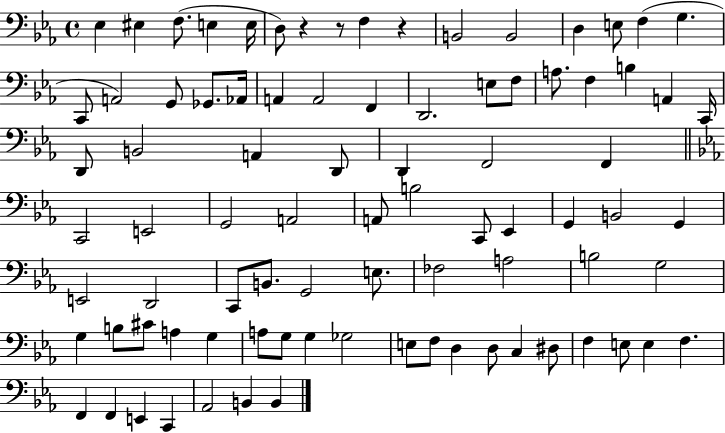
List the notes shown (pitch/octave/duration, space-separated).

Eb3/q E#3/q F3/e. E3/q E3/s D3/e R/q R/e F3/q R/q B2/h B2/h D3/q E3/e F3/q G3/q. C2/e A2/h G2/e Gb2/e. Ab2/s A2/q A2/h F2/q D2/h. E3/e F3/e A3/e. F3/q B3/q A2/q C2/s D2/e B2/h A2/q D2/e D2/q F2/h F2/q C2/h E2/h G2/h A2/h A2/e B3/h C2/e Eb2/q G2/q B2/h G2/q E2/h D2/h C2/e B2/e. G2/h E3/e. Fb3/h A3/h B3/h G3/h G3/q B3/e C#4/e A3/q G3/q A3/e G3/e G3/q Gb3/h E3/e F3/e D3/q D3/e C3/q D#3/e F3/q E3/e E3/q F3/q. F2/q F2/q E2/q C2/q Ab2/h B2/q B2/q